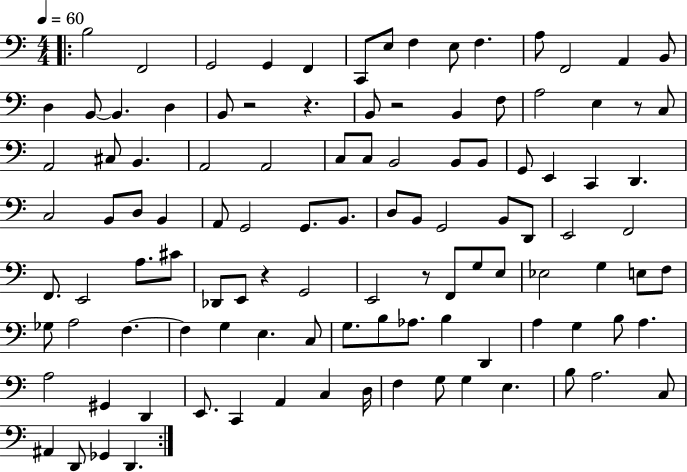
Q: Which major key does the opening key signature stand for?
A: C major